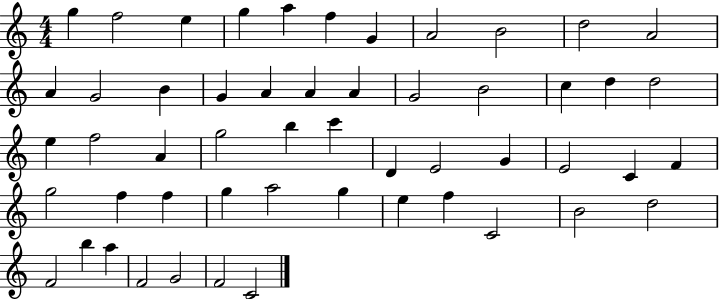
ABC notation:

X:1
T:
M:4/4
L:1/8
K:C
g2 f4 e2 | g2 a2 f2 G2 | A4 B4 | d4 A4 |
A2 G4 B2 | G2 A2 A2 A2 | G4 B4 | c2 d2 d4 |
e2 f4 A2 | g4 b2 c'2 | D2 E4 G2 | E4 C2 F2 |
g4 f2 f2 | g2 a4 g2 | e2 f2 C4 | B4 d4 |
F4 b2 a2 | F4 G4 | F4 C4 |]